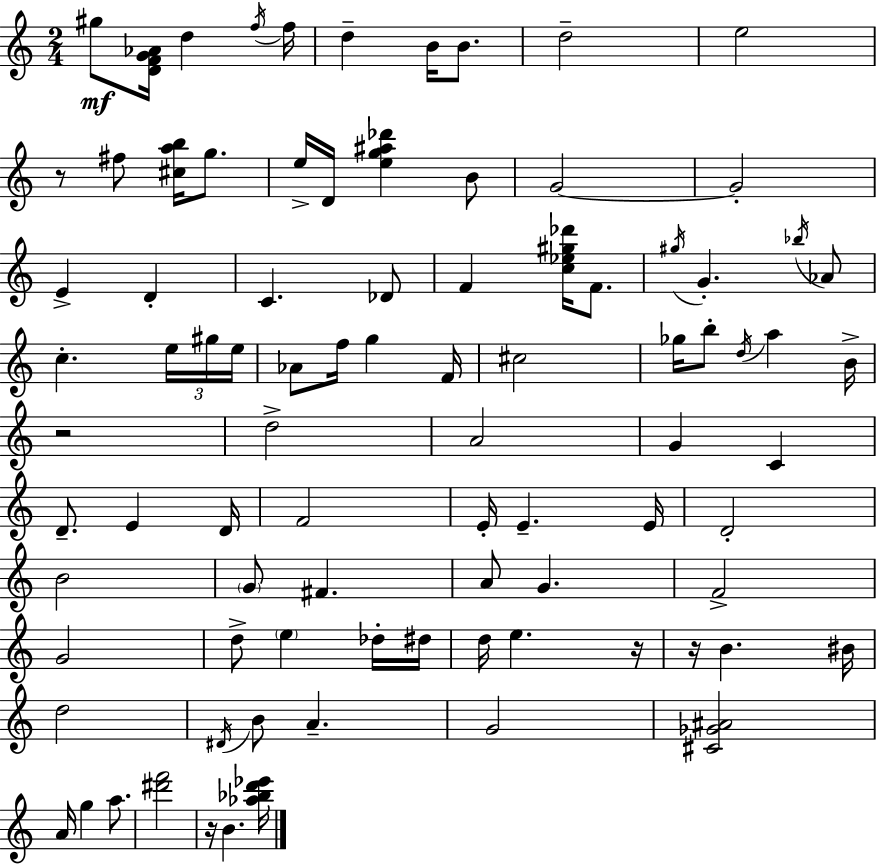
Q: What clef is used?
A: treble